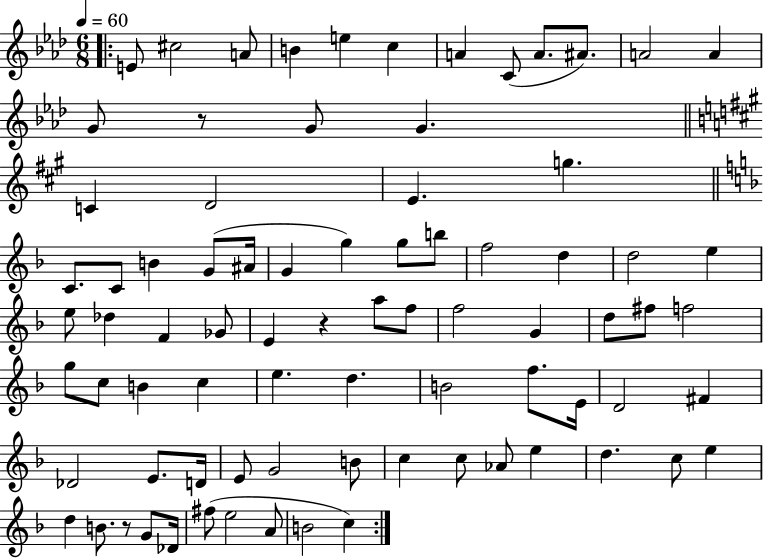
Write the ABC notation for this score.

X:1
T:
M:6/8
L:1/8
Q:1/4=60
K:Ab
|: =E ^c4 =A | =B2 =e2 c2 | =A2 (C =A3/2 ^A3/2) | =A4 =A2 |
G z G G3 ||
K:A
=C2 D4 | E3 =g3 ||
K:Dm
C3/2 C =B2 (G ^A/2 | G2 g2) g =b | f4 d2 | d4 e2 |
e _d2 F2 _G | E2 z2 a f | f4 G2 | d ^f =f4 |
g c =B2 c2 | e3 d3 | =B4 f3/2 E/2 | D4 ^F2 |
_D4 E3/2 =D/2 | E G4 =B | c2 c _A e2 | d3 c e2 |
d2 =B3/2 z G _D/2 | (^f e4 A | =B4 c2) :|